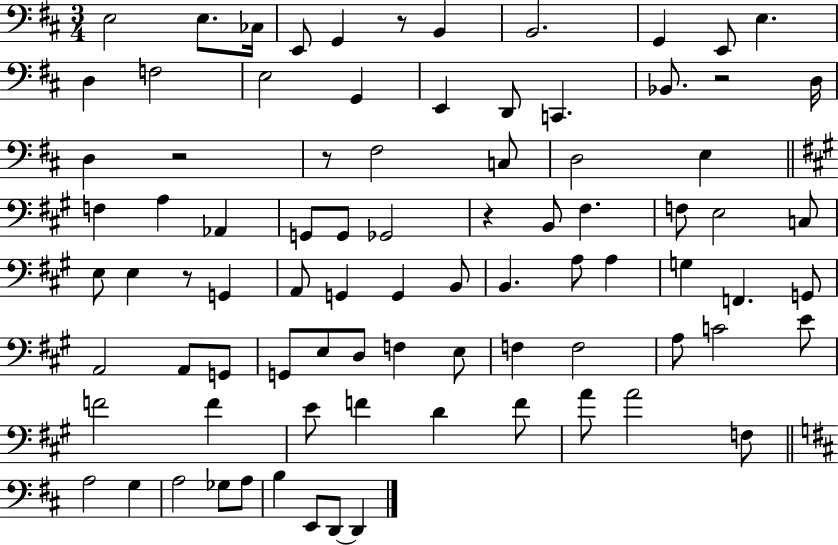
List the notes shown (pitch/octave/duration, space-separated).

E3/h E3/e. Cb3/s E2/e G2/q R/e B2/q B2/h. G2/q E2/e E3/q. D3/q F3/h E3/h G2/q E2/q D2/e C2/q. Bb2/e. R/h D3/s D3/q R/h R/e F#3/h C3/e D3/h E3/q F3/q A3/q Ab2/q G2/e G2/e Gb2/h R/q B2/e F#3/q. F3/e E3/h C3/e E3/e E3/q R/e G2/q A2/e G2/q G2/q B2/e B2/q. A3/e A3/q G3/q F2/q. G2/e A2/h A2/e G2/e G2/e E3/e D3/e F3/q E3/e F3/q F3/h A3/e C4/h E4/e F4/h F4/q E4/e F4/q D4/q F4/e A4/e A4/h F3/e A3/h G3/q A3/h Gb3/e A3/e B3/q E2/e D2/e D2/q